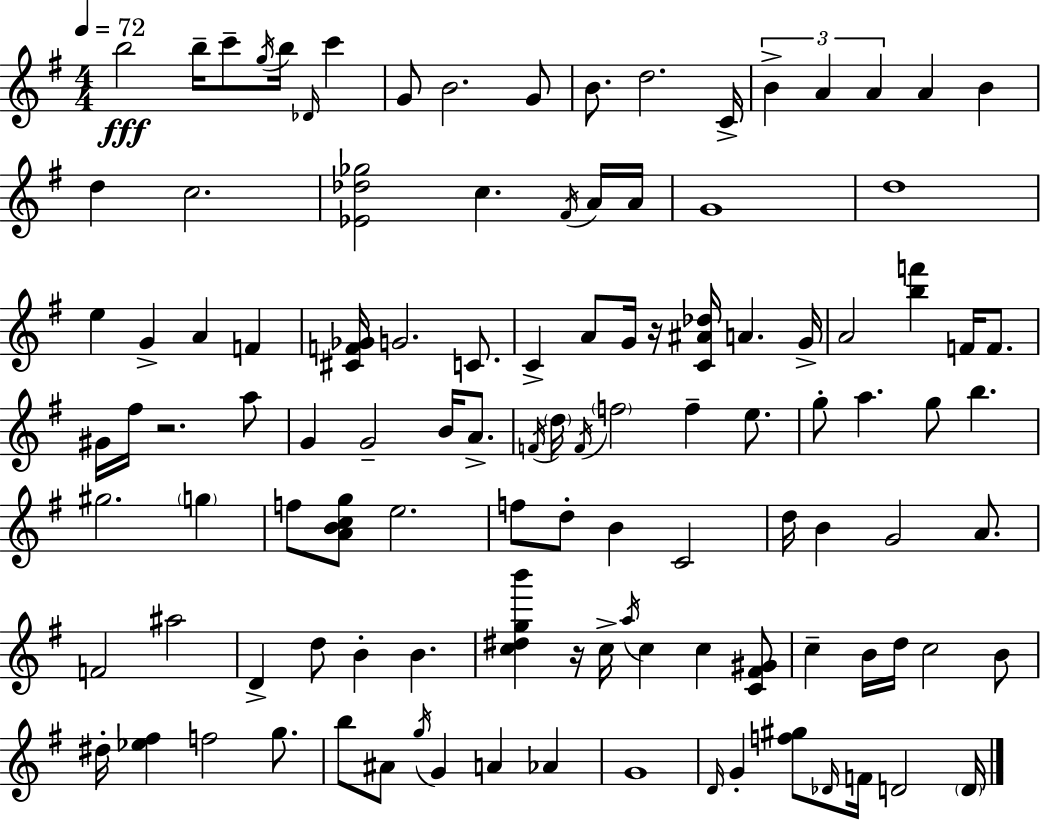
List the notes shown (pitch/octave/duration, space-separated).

B5/h B5/s C6/e {G5/s} B5/s {Db4/s} C6/q G4/e B4/h. G4/e B4/e. D5/h. C4/s 3(B4/q A4/q A4/q) A4/q B4/q D5/q C5/h. [Eb4,Db5,Gb5]/h C5/q. {F#4/s} A4/s A4/s G4/w D5/w E5/q G4/q A4/q F4/q [C#4,F4,Gb4]/s G4/h. C4/e. C4/q A4/e G4/s R/s [C4,A#4,Db5]/s A4/q. G4/s A4/h [B5,F6]/q F4/s F4/e. G#4/s F#5/s R/h. A5/e G4/q G4/h B4/s A4/e. {F4/s} D5/s {F4/s} F5/h F5/q E5/e. G5/e A5/q. G5/e B5/q. G#5/h. G5/q F5/e [A4,B4,C5,G5]/e E5/h. F5/e D5/e B4/q C4/h D5/s B4/q G4/h A4/e. F4/h A#5/h D4/q D5/e B4/q B4/q. [C5,D#5,G5,B6]/q R/s C5/s {A5/s} C5/q C5/q [C4,F#4,G#4]/e C5/q B4/s D5/s C5/h B4/e D#5/s [Eb5,F#5]/q F5/h G5/e. B5/e A#4/e {G5/s} G4/q A4/q Ab4/q G4/w {D4/s} G4/q [F5,G#5]/e {Db4/s} F4/s D4/h D4/s